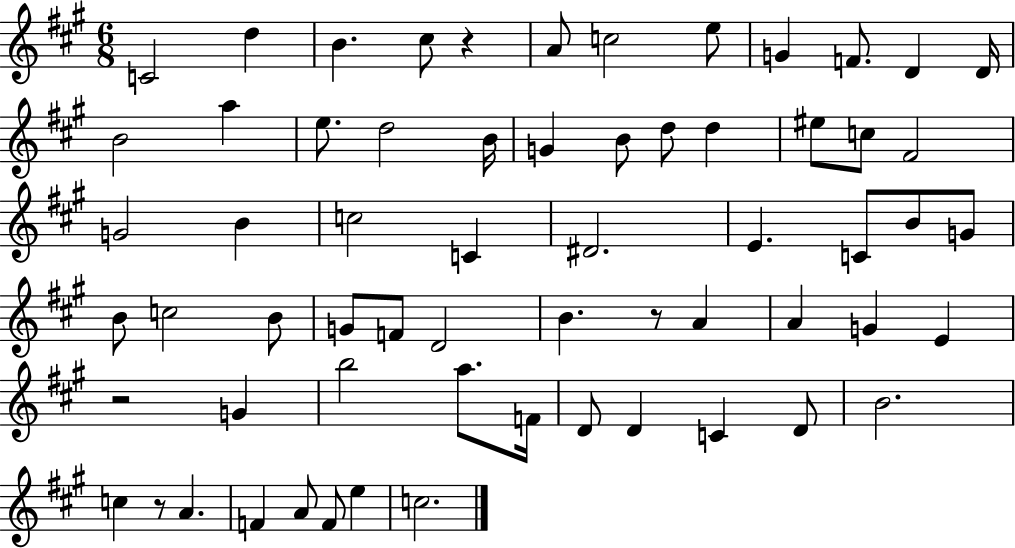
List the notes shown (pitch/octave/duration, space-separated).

C4/h D5/q B4/q. C#5/e R/q A4/e C5/h E5/e G4/q F4/e. D4/q D4/s B4/h A5/q E5/e. D5/h B4/s G4/q B4/e D5/e D5/q E#5/e C5/e F#4/h G4/h B4/q C5/h C4/q D#4/h. E4/q. C4/e B4/e G4/e B4/e C5/h B4/e G4/e F4/e D4/h B4/q. R/e A4/q A4/q G4/q E4/q R/h G4/q B5/h A5/e. F4/s D4/e D4/q C4/q D4/e B4/h. C5/q R/e A4/q. F4/q A4/e F4/e E5/q C5/h.